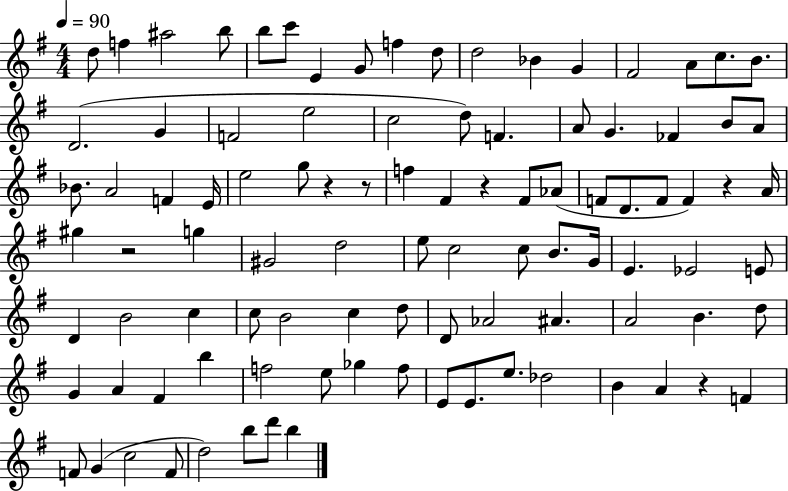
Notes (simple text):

D5/e F5/q A#5/h B5/e B5/e C6/e E4/q G4/e F5/q D5/e D5/h Bb4/q G4/q F#4/h A4/e C5/e. B4/e. D4/h. G4/q F4/h E5/h C5/h D5/e F4/q. A4/e G4/q. Fb4/q B4/e A4/e Bb4/e. A4/h F4/q E4/s E5/h G5/e R/q R/e F5/q F#4/q R/q F#4/e Ab4/e F4/e D4/e. F4/e F4/q R/q A4/s G#5/q R/h G5/q G#4/h D5/h E5/e C5/h C5/e B4/e. G4/s E4/q. Eb4/h E4/e D4/q B4/h C5/q C5/e B4/h C5/q D5/e D4/e Ab4/h A#4/q. A4/h B4/q. D5/e G4/q A4/q F#4/q B5/q F5/h E5/e Gb5/q F5/e E4/e E4/e. E5/e. Db5/h B4/q A4/q R/q F4/q F4/e G4/q C5/h F4/e D5/h B5/e D6/e B5/q